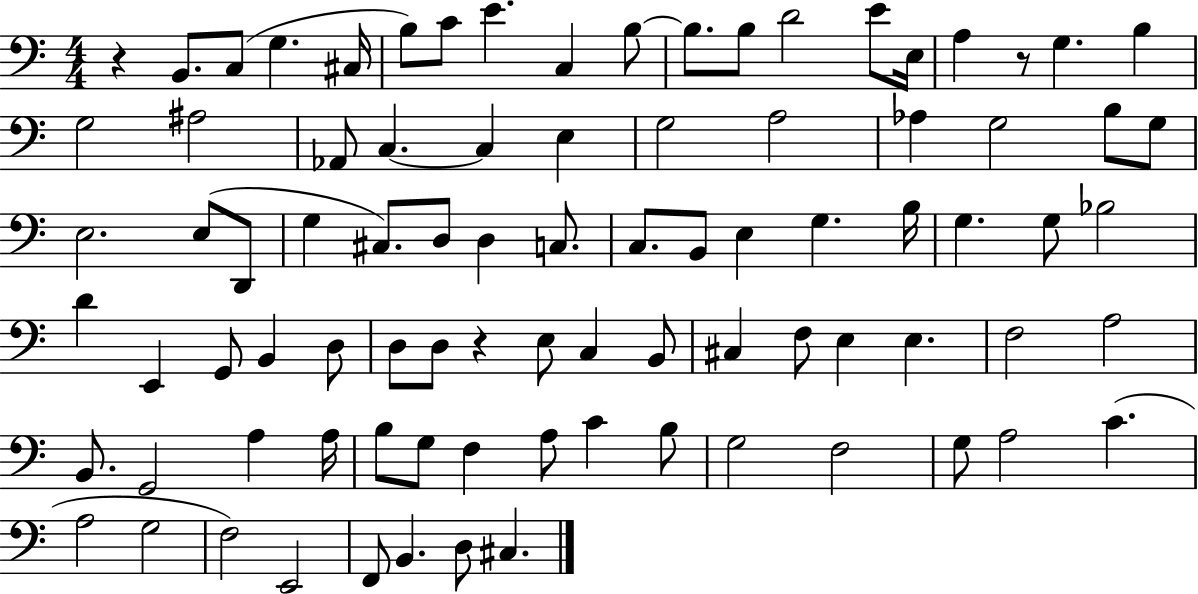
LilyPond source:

{
  \clef bass
  \numericTimeSignature
  \time 4/4
  \key c \major
  r4 b,8. c8( g4. cis16 | b8) c'8 e'4. c4 b8~ | b8. b8 d'2 e'8 e16 | a4 r8 g4. b4 | \break g2 ais2 | aes,8 c4.~ c4 e4 | g2 a2 | aes4 g2 b8 g8 | \break e2. e8( d,8 | g4 cis8.) d8 d4 c8. | c8. b,8 e4 g4. b16 | g4. g8 bes2 | \break d'4 e,4 g,8 b,4 d8 | d8 d8 r4 e8 c4 b,8 | cis4 f8 e4 e4. | f2 a2 | \break b,8. g,2 a4 a16 | b8 g8 f4 a8 c'4 b8 | g2 f2 | g8 a2 c'4.( | \break a2 g2 | f2) e,2 | f,8 b,4. d8 cis4. | \bar "|."
}